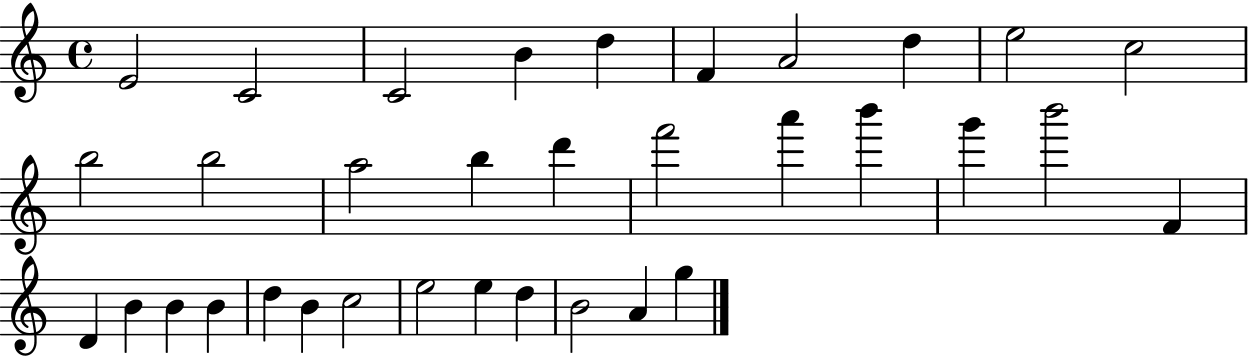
{
  \clef treble
  \time 4/4
  \defaultTimeSignature
  \key c \major
  e'2 c'2 | c'2 b'4 d''4 | f'4 a'2 d''4 | e''2 c''2 | \break b''2 b''2 | a''2 b''4 d'''4 | f'''2 a'''4 b'''4 | g'''4 b'''2 f'4 | \break d'4 b'4 b'4 b'4 | d''4 b'4 c''2 | e''2 e''4 d''4 | b'2 a'4 g''4 | \break \bar "|."
}